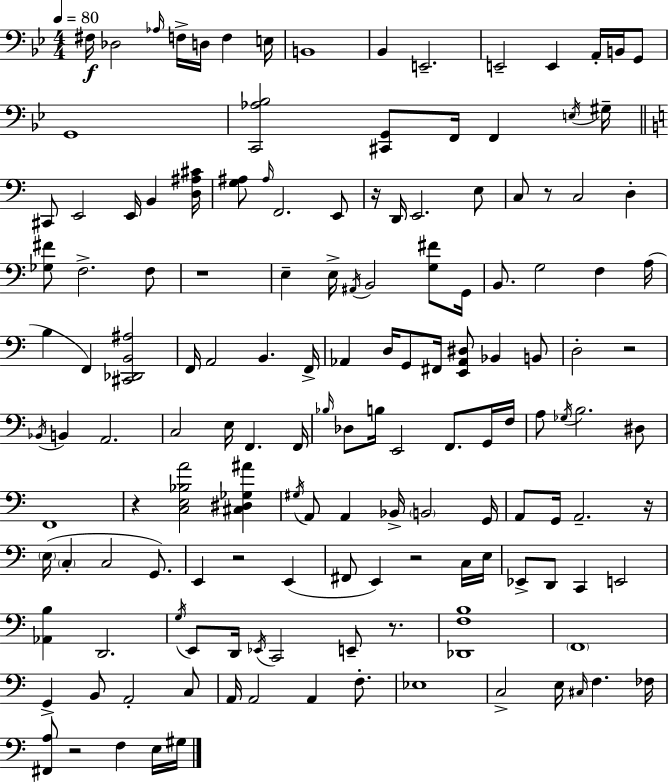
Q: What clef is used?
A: bass